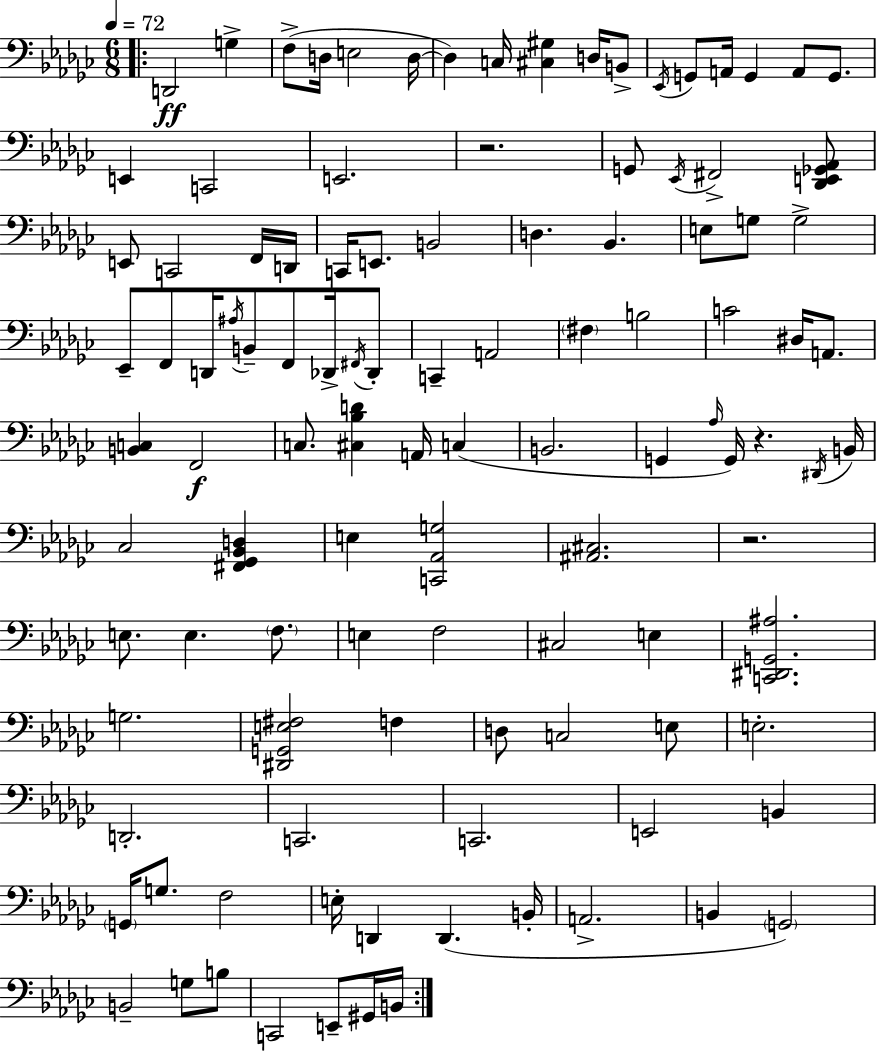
D2/h G3/q F3/e D3/s E3/h D3/s D3/q C3/s [C#3,G#3]/q D3/s B2/e {Eb2/s} G2/e A2/s G2/q A2/e G2/e. E2/q C2/h E2/h. R/h. G2/e {Eb2/s} F#2/h [Db2,E2,Gb2,Ab2]/e E2/e C2/h F2/s D2/s C2/s E2/e. B2/h D3/q. Bb2/q. E3/e G3/e G3/h Eb2/e F2/e D2/s {A#3/s} B2/e F2/e Db2/s {F#2/s} Db2/e C2/q A2/h F#3/q B3/h C4/h D#3/s A2/e. [B2,C3]/q F2/h C3/e. [C#3,Bb3,D4]/q A2/s C3/q B2/h. G2/q {Ab3/s} G2/s R/q. {D#2/s} B2/s Cb3/h [F#2,Gb2,Bb2,D3]/q E3/q [C2,Ab2,G3]/h [A#2,C#3]/h. R/h. E3/e. E3/q. F3/e. E3/q F3/h C#3/h E3/q [C2,D#2,G2,A#3]/h. G3/h. [D#2,G2,E3,F#3]/h F3/q D3/e C3/h E3/e E3/h. D2/h. C2/h. C2/h. E2/h B2/q G2/s G3/e. F3/h E3/s D2/q D2/q. B2/s A2/h. B2/q G2/h B2/h G3/e B3/e C2/h E2/e G#2/s B2/s